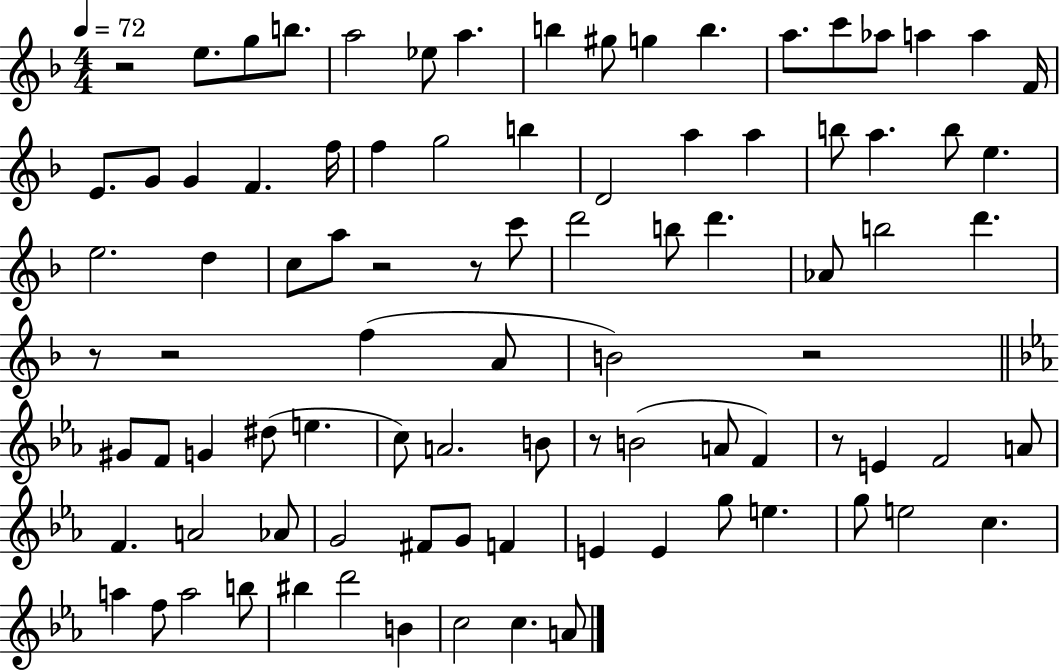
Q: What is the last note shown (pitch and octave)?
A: A4